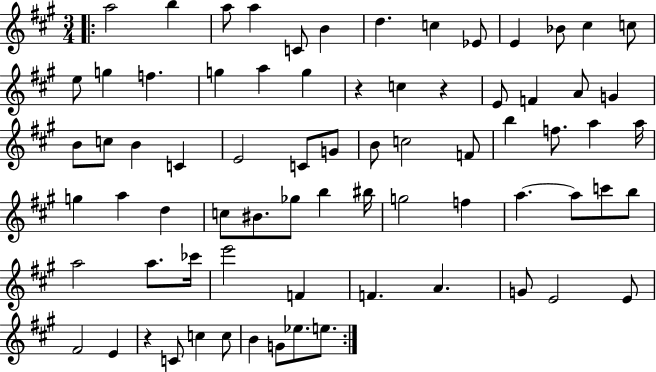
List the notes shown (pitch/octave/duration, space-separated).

A5/h B5/q A5/e A5/q C4/e B4/q D5/q. C5/q Eb4/e E4/q Bb4/e C#5/q C5/e E5/e G5/q F5/q. G5/q A5/q G5/q R/q C5/q R/q E4/e F4/q A4/e G4/q B4/e C5/e B4/q C4/q E4/h C4/e G4/e B4/e C5/h F4/e B5/q F5/e. A5/q A5/s G5/q A5/q D5/q C5/e B#4/e. Gb5/e B5/q B#5/s G5/h F5/q A5/q. A5/e C6/e B5/e A5/h A5/e. Cb6/s E6/h F4/q F4/q. A4/q. G4/e E4/h E4/e F#4/h E4/q R/q C4/e C5/q C5/e B4/q G4/e Eb5/e. E5/e.